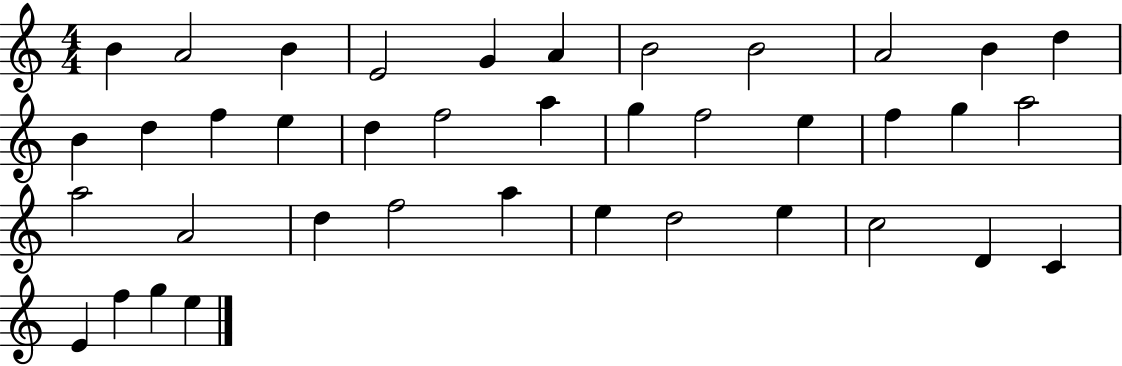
{
  \clef treble
  \numericTimeSignature
  \time 4/4
  \key c \major
  b'4 a'2 b'4 | e'2 g'4 a'4 | b'2 b'2 | a'2 b'4 d''4 | \break b'4 d''4 f''4 e''4 | d''4 f''2 a''4 | g''4 f''2 e''4 | f''4 g''4 a''2 | \break a''2 a'2 | d''4 f''2 a''4 | e''4 d''2 e''4 | c''2 d'4 c'4 | \break e'4 f''4 g''4 e''4 | \bar "|."
}